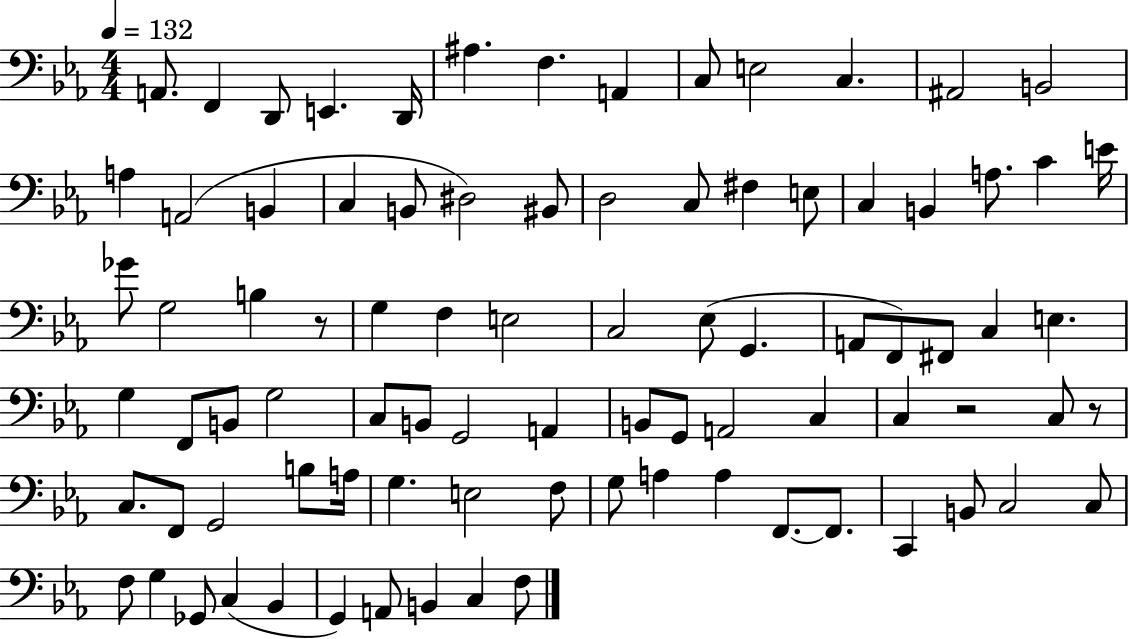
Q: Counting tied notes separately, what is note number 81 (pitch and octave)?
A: A2